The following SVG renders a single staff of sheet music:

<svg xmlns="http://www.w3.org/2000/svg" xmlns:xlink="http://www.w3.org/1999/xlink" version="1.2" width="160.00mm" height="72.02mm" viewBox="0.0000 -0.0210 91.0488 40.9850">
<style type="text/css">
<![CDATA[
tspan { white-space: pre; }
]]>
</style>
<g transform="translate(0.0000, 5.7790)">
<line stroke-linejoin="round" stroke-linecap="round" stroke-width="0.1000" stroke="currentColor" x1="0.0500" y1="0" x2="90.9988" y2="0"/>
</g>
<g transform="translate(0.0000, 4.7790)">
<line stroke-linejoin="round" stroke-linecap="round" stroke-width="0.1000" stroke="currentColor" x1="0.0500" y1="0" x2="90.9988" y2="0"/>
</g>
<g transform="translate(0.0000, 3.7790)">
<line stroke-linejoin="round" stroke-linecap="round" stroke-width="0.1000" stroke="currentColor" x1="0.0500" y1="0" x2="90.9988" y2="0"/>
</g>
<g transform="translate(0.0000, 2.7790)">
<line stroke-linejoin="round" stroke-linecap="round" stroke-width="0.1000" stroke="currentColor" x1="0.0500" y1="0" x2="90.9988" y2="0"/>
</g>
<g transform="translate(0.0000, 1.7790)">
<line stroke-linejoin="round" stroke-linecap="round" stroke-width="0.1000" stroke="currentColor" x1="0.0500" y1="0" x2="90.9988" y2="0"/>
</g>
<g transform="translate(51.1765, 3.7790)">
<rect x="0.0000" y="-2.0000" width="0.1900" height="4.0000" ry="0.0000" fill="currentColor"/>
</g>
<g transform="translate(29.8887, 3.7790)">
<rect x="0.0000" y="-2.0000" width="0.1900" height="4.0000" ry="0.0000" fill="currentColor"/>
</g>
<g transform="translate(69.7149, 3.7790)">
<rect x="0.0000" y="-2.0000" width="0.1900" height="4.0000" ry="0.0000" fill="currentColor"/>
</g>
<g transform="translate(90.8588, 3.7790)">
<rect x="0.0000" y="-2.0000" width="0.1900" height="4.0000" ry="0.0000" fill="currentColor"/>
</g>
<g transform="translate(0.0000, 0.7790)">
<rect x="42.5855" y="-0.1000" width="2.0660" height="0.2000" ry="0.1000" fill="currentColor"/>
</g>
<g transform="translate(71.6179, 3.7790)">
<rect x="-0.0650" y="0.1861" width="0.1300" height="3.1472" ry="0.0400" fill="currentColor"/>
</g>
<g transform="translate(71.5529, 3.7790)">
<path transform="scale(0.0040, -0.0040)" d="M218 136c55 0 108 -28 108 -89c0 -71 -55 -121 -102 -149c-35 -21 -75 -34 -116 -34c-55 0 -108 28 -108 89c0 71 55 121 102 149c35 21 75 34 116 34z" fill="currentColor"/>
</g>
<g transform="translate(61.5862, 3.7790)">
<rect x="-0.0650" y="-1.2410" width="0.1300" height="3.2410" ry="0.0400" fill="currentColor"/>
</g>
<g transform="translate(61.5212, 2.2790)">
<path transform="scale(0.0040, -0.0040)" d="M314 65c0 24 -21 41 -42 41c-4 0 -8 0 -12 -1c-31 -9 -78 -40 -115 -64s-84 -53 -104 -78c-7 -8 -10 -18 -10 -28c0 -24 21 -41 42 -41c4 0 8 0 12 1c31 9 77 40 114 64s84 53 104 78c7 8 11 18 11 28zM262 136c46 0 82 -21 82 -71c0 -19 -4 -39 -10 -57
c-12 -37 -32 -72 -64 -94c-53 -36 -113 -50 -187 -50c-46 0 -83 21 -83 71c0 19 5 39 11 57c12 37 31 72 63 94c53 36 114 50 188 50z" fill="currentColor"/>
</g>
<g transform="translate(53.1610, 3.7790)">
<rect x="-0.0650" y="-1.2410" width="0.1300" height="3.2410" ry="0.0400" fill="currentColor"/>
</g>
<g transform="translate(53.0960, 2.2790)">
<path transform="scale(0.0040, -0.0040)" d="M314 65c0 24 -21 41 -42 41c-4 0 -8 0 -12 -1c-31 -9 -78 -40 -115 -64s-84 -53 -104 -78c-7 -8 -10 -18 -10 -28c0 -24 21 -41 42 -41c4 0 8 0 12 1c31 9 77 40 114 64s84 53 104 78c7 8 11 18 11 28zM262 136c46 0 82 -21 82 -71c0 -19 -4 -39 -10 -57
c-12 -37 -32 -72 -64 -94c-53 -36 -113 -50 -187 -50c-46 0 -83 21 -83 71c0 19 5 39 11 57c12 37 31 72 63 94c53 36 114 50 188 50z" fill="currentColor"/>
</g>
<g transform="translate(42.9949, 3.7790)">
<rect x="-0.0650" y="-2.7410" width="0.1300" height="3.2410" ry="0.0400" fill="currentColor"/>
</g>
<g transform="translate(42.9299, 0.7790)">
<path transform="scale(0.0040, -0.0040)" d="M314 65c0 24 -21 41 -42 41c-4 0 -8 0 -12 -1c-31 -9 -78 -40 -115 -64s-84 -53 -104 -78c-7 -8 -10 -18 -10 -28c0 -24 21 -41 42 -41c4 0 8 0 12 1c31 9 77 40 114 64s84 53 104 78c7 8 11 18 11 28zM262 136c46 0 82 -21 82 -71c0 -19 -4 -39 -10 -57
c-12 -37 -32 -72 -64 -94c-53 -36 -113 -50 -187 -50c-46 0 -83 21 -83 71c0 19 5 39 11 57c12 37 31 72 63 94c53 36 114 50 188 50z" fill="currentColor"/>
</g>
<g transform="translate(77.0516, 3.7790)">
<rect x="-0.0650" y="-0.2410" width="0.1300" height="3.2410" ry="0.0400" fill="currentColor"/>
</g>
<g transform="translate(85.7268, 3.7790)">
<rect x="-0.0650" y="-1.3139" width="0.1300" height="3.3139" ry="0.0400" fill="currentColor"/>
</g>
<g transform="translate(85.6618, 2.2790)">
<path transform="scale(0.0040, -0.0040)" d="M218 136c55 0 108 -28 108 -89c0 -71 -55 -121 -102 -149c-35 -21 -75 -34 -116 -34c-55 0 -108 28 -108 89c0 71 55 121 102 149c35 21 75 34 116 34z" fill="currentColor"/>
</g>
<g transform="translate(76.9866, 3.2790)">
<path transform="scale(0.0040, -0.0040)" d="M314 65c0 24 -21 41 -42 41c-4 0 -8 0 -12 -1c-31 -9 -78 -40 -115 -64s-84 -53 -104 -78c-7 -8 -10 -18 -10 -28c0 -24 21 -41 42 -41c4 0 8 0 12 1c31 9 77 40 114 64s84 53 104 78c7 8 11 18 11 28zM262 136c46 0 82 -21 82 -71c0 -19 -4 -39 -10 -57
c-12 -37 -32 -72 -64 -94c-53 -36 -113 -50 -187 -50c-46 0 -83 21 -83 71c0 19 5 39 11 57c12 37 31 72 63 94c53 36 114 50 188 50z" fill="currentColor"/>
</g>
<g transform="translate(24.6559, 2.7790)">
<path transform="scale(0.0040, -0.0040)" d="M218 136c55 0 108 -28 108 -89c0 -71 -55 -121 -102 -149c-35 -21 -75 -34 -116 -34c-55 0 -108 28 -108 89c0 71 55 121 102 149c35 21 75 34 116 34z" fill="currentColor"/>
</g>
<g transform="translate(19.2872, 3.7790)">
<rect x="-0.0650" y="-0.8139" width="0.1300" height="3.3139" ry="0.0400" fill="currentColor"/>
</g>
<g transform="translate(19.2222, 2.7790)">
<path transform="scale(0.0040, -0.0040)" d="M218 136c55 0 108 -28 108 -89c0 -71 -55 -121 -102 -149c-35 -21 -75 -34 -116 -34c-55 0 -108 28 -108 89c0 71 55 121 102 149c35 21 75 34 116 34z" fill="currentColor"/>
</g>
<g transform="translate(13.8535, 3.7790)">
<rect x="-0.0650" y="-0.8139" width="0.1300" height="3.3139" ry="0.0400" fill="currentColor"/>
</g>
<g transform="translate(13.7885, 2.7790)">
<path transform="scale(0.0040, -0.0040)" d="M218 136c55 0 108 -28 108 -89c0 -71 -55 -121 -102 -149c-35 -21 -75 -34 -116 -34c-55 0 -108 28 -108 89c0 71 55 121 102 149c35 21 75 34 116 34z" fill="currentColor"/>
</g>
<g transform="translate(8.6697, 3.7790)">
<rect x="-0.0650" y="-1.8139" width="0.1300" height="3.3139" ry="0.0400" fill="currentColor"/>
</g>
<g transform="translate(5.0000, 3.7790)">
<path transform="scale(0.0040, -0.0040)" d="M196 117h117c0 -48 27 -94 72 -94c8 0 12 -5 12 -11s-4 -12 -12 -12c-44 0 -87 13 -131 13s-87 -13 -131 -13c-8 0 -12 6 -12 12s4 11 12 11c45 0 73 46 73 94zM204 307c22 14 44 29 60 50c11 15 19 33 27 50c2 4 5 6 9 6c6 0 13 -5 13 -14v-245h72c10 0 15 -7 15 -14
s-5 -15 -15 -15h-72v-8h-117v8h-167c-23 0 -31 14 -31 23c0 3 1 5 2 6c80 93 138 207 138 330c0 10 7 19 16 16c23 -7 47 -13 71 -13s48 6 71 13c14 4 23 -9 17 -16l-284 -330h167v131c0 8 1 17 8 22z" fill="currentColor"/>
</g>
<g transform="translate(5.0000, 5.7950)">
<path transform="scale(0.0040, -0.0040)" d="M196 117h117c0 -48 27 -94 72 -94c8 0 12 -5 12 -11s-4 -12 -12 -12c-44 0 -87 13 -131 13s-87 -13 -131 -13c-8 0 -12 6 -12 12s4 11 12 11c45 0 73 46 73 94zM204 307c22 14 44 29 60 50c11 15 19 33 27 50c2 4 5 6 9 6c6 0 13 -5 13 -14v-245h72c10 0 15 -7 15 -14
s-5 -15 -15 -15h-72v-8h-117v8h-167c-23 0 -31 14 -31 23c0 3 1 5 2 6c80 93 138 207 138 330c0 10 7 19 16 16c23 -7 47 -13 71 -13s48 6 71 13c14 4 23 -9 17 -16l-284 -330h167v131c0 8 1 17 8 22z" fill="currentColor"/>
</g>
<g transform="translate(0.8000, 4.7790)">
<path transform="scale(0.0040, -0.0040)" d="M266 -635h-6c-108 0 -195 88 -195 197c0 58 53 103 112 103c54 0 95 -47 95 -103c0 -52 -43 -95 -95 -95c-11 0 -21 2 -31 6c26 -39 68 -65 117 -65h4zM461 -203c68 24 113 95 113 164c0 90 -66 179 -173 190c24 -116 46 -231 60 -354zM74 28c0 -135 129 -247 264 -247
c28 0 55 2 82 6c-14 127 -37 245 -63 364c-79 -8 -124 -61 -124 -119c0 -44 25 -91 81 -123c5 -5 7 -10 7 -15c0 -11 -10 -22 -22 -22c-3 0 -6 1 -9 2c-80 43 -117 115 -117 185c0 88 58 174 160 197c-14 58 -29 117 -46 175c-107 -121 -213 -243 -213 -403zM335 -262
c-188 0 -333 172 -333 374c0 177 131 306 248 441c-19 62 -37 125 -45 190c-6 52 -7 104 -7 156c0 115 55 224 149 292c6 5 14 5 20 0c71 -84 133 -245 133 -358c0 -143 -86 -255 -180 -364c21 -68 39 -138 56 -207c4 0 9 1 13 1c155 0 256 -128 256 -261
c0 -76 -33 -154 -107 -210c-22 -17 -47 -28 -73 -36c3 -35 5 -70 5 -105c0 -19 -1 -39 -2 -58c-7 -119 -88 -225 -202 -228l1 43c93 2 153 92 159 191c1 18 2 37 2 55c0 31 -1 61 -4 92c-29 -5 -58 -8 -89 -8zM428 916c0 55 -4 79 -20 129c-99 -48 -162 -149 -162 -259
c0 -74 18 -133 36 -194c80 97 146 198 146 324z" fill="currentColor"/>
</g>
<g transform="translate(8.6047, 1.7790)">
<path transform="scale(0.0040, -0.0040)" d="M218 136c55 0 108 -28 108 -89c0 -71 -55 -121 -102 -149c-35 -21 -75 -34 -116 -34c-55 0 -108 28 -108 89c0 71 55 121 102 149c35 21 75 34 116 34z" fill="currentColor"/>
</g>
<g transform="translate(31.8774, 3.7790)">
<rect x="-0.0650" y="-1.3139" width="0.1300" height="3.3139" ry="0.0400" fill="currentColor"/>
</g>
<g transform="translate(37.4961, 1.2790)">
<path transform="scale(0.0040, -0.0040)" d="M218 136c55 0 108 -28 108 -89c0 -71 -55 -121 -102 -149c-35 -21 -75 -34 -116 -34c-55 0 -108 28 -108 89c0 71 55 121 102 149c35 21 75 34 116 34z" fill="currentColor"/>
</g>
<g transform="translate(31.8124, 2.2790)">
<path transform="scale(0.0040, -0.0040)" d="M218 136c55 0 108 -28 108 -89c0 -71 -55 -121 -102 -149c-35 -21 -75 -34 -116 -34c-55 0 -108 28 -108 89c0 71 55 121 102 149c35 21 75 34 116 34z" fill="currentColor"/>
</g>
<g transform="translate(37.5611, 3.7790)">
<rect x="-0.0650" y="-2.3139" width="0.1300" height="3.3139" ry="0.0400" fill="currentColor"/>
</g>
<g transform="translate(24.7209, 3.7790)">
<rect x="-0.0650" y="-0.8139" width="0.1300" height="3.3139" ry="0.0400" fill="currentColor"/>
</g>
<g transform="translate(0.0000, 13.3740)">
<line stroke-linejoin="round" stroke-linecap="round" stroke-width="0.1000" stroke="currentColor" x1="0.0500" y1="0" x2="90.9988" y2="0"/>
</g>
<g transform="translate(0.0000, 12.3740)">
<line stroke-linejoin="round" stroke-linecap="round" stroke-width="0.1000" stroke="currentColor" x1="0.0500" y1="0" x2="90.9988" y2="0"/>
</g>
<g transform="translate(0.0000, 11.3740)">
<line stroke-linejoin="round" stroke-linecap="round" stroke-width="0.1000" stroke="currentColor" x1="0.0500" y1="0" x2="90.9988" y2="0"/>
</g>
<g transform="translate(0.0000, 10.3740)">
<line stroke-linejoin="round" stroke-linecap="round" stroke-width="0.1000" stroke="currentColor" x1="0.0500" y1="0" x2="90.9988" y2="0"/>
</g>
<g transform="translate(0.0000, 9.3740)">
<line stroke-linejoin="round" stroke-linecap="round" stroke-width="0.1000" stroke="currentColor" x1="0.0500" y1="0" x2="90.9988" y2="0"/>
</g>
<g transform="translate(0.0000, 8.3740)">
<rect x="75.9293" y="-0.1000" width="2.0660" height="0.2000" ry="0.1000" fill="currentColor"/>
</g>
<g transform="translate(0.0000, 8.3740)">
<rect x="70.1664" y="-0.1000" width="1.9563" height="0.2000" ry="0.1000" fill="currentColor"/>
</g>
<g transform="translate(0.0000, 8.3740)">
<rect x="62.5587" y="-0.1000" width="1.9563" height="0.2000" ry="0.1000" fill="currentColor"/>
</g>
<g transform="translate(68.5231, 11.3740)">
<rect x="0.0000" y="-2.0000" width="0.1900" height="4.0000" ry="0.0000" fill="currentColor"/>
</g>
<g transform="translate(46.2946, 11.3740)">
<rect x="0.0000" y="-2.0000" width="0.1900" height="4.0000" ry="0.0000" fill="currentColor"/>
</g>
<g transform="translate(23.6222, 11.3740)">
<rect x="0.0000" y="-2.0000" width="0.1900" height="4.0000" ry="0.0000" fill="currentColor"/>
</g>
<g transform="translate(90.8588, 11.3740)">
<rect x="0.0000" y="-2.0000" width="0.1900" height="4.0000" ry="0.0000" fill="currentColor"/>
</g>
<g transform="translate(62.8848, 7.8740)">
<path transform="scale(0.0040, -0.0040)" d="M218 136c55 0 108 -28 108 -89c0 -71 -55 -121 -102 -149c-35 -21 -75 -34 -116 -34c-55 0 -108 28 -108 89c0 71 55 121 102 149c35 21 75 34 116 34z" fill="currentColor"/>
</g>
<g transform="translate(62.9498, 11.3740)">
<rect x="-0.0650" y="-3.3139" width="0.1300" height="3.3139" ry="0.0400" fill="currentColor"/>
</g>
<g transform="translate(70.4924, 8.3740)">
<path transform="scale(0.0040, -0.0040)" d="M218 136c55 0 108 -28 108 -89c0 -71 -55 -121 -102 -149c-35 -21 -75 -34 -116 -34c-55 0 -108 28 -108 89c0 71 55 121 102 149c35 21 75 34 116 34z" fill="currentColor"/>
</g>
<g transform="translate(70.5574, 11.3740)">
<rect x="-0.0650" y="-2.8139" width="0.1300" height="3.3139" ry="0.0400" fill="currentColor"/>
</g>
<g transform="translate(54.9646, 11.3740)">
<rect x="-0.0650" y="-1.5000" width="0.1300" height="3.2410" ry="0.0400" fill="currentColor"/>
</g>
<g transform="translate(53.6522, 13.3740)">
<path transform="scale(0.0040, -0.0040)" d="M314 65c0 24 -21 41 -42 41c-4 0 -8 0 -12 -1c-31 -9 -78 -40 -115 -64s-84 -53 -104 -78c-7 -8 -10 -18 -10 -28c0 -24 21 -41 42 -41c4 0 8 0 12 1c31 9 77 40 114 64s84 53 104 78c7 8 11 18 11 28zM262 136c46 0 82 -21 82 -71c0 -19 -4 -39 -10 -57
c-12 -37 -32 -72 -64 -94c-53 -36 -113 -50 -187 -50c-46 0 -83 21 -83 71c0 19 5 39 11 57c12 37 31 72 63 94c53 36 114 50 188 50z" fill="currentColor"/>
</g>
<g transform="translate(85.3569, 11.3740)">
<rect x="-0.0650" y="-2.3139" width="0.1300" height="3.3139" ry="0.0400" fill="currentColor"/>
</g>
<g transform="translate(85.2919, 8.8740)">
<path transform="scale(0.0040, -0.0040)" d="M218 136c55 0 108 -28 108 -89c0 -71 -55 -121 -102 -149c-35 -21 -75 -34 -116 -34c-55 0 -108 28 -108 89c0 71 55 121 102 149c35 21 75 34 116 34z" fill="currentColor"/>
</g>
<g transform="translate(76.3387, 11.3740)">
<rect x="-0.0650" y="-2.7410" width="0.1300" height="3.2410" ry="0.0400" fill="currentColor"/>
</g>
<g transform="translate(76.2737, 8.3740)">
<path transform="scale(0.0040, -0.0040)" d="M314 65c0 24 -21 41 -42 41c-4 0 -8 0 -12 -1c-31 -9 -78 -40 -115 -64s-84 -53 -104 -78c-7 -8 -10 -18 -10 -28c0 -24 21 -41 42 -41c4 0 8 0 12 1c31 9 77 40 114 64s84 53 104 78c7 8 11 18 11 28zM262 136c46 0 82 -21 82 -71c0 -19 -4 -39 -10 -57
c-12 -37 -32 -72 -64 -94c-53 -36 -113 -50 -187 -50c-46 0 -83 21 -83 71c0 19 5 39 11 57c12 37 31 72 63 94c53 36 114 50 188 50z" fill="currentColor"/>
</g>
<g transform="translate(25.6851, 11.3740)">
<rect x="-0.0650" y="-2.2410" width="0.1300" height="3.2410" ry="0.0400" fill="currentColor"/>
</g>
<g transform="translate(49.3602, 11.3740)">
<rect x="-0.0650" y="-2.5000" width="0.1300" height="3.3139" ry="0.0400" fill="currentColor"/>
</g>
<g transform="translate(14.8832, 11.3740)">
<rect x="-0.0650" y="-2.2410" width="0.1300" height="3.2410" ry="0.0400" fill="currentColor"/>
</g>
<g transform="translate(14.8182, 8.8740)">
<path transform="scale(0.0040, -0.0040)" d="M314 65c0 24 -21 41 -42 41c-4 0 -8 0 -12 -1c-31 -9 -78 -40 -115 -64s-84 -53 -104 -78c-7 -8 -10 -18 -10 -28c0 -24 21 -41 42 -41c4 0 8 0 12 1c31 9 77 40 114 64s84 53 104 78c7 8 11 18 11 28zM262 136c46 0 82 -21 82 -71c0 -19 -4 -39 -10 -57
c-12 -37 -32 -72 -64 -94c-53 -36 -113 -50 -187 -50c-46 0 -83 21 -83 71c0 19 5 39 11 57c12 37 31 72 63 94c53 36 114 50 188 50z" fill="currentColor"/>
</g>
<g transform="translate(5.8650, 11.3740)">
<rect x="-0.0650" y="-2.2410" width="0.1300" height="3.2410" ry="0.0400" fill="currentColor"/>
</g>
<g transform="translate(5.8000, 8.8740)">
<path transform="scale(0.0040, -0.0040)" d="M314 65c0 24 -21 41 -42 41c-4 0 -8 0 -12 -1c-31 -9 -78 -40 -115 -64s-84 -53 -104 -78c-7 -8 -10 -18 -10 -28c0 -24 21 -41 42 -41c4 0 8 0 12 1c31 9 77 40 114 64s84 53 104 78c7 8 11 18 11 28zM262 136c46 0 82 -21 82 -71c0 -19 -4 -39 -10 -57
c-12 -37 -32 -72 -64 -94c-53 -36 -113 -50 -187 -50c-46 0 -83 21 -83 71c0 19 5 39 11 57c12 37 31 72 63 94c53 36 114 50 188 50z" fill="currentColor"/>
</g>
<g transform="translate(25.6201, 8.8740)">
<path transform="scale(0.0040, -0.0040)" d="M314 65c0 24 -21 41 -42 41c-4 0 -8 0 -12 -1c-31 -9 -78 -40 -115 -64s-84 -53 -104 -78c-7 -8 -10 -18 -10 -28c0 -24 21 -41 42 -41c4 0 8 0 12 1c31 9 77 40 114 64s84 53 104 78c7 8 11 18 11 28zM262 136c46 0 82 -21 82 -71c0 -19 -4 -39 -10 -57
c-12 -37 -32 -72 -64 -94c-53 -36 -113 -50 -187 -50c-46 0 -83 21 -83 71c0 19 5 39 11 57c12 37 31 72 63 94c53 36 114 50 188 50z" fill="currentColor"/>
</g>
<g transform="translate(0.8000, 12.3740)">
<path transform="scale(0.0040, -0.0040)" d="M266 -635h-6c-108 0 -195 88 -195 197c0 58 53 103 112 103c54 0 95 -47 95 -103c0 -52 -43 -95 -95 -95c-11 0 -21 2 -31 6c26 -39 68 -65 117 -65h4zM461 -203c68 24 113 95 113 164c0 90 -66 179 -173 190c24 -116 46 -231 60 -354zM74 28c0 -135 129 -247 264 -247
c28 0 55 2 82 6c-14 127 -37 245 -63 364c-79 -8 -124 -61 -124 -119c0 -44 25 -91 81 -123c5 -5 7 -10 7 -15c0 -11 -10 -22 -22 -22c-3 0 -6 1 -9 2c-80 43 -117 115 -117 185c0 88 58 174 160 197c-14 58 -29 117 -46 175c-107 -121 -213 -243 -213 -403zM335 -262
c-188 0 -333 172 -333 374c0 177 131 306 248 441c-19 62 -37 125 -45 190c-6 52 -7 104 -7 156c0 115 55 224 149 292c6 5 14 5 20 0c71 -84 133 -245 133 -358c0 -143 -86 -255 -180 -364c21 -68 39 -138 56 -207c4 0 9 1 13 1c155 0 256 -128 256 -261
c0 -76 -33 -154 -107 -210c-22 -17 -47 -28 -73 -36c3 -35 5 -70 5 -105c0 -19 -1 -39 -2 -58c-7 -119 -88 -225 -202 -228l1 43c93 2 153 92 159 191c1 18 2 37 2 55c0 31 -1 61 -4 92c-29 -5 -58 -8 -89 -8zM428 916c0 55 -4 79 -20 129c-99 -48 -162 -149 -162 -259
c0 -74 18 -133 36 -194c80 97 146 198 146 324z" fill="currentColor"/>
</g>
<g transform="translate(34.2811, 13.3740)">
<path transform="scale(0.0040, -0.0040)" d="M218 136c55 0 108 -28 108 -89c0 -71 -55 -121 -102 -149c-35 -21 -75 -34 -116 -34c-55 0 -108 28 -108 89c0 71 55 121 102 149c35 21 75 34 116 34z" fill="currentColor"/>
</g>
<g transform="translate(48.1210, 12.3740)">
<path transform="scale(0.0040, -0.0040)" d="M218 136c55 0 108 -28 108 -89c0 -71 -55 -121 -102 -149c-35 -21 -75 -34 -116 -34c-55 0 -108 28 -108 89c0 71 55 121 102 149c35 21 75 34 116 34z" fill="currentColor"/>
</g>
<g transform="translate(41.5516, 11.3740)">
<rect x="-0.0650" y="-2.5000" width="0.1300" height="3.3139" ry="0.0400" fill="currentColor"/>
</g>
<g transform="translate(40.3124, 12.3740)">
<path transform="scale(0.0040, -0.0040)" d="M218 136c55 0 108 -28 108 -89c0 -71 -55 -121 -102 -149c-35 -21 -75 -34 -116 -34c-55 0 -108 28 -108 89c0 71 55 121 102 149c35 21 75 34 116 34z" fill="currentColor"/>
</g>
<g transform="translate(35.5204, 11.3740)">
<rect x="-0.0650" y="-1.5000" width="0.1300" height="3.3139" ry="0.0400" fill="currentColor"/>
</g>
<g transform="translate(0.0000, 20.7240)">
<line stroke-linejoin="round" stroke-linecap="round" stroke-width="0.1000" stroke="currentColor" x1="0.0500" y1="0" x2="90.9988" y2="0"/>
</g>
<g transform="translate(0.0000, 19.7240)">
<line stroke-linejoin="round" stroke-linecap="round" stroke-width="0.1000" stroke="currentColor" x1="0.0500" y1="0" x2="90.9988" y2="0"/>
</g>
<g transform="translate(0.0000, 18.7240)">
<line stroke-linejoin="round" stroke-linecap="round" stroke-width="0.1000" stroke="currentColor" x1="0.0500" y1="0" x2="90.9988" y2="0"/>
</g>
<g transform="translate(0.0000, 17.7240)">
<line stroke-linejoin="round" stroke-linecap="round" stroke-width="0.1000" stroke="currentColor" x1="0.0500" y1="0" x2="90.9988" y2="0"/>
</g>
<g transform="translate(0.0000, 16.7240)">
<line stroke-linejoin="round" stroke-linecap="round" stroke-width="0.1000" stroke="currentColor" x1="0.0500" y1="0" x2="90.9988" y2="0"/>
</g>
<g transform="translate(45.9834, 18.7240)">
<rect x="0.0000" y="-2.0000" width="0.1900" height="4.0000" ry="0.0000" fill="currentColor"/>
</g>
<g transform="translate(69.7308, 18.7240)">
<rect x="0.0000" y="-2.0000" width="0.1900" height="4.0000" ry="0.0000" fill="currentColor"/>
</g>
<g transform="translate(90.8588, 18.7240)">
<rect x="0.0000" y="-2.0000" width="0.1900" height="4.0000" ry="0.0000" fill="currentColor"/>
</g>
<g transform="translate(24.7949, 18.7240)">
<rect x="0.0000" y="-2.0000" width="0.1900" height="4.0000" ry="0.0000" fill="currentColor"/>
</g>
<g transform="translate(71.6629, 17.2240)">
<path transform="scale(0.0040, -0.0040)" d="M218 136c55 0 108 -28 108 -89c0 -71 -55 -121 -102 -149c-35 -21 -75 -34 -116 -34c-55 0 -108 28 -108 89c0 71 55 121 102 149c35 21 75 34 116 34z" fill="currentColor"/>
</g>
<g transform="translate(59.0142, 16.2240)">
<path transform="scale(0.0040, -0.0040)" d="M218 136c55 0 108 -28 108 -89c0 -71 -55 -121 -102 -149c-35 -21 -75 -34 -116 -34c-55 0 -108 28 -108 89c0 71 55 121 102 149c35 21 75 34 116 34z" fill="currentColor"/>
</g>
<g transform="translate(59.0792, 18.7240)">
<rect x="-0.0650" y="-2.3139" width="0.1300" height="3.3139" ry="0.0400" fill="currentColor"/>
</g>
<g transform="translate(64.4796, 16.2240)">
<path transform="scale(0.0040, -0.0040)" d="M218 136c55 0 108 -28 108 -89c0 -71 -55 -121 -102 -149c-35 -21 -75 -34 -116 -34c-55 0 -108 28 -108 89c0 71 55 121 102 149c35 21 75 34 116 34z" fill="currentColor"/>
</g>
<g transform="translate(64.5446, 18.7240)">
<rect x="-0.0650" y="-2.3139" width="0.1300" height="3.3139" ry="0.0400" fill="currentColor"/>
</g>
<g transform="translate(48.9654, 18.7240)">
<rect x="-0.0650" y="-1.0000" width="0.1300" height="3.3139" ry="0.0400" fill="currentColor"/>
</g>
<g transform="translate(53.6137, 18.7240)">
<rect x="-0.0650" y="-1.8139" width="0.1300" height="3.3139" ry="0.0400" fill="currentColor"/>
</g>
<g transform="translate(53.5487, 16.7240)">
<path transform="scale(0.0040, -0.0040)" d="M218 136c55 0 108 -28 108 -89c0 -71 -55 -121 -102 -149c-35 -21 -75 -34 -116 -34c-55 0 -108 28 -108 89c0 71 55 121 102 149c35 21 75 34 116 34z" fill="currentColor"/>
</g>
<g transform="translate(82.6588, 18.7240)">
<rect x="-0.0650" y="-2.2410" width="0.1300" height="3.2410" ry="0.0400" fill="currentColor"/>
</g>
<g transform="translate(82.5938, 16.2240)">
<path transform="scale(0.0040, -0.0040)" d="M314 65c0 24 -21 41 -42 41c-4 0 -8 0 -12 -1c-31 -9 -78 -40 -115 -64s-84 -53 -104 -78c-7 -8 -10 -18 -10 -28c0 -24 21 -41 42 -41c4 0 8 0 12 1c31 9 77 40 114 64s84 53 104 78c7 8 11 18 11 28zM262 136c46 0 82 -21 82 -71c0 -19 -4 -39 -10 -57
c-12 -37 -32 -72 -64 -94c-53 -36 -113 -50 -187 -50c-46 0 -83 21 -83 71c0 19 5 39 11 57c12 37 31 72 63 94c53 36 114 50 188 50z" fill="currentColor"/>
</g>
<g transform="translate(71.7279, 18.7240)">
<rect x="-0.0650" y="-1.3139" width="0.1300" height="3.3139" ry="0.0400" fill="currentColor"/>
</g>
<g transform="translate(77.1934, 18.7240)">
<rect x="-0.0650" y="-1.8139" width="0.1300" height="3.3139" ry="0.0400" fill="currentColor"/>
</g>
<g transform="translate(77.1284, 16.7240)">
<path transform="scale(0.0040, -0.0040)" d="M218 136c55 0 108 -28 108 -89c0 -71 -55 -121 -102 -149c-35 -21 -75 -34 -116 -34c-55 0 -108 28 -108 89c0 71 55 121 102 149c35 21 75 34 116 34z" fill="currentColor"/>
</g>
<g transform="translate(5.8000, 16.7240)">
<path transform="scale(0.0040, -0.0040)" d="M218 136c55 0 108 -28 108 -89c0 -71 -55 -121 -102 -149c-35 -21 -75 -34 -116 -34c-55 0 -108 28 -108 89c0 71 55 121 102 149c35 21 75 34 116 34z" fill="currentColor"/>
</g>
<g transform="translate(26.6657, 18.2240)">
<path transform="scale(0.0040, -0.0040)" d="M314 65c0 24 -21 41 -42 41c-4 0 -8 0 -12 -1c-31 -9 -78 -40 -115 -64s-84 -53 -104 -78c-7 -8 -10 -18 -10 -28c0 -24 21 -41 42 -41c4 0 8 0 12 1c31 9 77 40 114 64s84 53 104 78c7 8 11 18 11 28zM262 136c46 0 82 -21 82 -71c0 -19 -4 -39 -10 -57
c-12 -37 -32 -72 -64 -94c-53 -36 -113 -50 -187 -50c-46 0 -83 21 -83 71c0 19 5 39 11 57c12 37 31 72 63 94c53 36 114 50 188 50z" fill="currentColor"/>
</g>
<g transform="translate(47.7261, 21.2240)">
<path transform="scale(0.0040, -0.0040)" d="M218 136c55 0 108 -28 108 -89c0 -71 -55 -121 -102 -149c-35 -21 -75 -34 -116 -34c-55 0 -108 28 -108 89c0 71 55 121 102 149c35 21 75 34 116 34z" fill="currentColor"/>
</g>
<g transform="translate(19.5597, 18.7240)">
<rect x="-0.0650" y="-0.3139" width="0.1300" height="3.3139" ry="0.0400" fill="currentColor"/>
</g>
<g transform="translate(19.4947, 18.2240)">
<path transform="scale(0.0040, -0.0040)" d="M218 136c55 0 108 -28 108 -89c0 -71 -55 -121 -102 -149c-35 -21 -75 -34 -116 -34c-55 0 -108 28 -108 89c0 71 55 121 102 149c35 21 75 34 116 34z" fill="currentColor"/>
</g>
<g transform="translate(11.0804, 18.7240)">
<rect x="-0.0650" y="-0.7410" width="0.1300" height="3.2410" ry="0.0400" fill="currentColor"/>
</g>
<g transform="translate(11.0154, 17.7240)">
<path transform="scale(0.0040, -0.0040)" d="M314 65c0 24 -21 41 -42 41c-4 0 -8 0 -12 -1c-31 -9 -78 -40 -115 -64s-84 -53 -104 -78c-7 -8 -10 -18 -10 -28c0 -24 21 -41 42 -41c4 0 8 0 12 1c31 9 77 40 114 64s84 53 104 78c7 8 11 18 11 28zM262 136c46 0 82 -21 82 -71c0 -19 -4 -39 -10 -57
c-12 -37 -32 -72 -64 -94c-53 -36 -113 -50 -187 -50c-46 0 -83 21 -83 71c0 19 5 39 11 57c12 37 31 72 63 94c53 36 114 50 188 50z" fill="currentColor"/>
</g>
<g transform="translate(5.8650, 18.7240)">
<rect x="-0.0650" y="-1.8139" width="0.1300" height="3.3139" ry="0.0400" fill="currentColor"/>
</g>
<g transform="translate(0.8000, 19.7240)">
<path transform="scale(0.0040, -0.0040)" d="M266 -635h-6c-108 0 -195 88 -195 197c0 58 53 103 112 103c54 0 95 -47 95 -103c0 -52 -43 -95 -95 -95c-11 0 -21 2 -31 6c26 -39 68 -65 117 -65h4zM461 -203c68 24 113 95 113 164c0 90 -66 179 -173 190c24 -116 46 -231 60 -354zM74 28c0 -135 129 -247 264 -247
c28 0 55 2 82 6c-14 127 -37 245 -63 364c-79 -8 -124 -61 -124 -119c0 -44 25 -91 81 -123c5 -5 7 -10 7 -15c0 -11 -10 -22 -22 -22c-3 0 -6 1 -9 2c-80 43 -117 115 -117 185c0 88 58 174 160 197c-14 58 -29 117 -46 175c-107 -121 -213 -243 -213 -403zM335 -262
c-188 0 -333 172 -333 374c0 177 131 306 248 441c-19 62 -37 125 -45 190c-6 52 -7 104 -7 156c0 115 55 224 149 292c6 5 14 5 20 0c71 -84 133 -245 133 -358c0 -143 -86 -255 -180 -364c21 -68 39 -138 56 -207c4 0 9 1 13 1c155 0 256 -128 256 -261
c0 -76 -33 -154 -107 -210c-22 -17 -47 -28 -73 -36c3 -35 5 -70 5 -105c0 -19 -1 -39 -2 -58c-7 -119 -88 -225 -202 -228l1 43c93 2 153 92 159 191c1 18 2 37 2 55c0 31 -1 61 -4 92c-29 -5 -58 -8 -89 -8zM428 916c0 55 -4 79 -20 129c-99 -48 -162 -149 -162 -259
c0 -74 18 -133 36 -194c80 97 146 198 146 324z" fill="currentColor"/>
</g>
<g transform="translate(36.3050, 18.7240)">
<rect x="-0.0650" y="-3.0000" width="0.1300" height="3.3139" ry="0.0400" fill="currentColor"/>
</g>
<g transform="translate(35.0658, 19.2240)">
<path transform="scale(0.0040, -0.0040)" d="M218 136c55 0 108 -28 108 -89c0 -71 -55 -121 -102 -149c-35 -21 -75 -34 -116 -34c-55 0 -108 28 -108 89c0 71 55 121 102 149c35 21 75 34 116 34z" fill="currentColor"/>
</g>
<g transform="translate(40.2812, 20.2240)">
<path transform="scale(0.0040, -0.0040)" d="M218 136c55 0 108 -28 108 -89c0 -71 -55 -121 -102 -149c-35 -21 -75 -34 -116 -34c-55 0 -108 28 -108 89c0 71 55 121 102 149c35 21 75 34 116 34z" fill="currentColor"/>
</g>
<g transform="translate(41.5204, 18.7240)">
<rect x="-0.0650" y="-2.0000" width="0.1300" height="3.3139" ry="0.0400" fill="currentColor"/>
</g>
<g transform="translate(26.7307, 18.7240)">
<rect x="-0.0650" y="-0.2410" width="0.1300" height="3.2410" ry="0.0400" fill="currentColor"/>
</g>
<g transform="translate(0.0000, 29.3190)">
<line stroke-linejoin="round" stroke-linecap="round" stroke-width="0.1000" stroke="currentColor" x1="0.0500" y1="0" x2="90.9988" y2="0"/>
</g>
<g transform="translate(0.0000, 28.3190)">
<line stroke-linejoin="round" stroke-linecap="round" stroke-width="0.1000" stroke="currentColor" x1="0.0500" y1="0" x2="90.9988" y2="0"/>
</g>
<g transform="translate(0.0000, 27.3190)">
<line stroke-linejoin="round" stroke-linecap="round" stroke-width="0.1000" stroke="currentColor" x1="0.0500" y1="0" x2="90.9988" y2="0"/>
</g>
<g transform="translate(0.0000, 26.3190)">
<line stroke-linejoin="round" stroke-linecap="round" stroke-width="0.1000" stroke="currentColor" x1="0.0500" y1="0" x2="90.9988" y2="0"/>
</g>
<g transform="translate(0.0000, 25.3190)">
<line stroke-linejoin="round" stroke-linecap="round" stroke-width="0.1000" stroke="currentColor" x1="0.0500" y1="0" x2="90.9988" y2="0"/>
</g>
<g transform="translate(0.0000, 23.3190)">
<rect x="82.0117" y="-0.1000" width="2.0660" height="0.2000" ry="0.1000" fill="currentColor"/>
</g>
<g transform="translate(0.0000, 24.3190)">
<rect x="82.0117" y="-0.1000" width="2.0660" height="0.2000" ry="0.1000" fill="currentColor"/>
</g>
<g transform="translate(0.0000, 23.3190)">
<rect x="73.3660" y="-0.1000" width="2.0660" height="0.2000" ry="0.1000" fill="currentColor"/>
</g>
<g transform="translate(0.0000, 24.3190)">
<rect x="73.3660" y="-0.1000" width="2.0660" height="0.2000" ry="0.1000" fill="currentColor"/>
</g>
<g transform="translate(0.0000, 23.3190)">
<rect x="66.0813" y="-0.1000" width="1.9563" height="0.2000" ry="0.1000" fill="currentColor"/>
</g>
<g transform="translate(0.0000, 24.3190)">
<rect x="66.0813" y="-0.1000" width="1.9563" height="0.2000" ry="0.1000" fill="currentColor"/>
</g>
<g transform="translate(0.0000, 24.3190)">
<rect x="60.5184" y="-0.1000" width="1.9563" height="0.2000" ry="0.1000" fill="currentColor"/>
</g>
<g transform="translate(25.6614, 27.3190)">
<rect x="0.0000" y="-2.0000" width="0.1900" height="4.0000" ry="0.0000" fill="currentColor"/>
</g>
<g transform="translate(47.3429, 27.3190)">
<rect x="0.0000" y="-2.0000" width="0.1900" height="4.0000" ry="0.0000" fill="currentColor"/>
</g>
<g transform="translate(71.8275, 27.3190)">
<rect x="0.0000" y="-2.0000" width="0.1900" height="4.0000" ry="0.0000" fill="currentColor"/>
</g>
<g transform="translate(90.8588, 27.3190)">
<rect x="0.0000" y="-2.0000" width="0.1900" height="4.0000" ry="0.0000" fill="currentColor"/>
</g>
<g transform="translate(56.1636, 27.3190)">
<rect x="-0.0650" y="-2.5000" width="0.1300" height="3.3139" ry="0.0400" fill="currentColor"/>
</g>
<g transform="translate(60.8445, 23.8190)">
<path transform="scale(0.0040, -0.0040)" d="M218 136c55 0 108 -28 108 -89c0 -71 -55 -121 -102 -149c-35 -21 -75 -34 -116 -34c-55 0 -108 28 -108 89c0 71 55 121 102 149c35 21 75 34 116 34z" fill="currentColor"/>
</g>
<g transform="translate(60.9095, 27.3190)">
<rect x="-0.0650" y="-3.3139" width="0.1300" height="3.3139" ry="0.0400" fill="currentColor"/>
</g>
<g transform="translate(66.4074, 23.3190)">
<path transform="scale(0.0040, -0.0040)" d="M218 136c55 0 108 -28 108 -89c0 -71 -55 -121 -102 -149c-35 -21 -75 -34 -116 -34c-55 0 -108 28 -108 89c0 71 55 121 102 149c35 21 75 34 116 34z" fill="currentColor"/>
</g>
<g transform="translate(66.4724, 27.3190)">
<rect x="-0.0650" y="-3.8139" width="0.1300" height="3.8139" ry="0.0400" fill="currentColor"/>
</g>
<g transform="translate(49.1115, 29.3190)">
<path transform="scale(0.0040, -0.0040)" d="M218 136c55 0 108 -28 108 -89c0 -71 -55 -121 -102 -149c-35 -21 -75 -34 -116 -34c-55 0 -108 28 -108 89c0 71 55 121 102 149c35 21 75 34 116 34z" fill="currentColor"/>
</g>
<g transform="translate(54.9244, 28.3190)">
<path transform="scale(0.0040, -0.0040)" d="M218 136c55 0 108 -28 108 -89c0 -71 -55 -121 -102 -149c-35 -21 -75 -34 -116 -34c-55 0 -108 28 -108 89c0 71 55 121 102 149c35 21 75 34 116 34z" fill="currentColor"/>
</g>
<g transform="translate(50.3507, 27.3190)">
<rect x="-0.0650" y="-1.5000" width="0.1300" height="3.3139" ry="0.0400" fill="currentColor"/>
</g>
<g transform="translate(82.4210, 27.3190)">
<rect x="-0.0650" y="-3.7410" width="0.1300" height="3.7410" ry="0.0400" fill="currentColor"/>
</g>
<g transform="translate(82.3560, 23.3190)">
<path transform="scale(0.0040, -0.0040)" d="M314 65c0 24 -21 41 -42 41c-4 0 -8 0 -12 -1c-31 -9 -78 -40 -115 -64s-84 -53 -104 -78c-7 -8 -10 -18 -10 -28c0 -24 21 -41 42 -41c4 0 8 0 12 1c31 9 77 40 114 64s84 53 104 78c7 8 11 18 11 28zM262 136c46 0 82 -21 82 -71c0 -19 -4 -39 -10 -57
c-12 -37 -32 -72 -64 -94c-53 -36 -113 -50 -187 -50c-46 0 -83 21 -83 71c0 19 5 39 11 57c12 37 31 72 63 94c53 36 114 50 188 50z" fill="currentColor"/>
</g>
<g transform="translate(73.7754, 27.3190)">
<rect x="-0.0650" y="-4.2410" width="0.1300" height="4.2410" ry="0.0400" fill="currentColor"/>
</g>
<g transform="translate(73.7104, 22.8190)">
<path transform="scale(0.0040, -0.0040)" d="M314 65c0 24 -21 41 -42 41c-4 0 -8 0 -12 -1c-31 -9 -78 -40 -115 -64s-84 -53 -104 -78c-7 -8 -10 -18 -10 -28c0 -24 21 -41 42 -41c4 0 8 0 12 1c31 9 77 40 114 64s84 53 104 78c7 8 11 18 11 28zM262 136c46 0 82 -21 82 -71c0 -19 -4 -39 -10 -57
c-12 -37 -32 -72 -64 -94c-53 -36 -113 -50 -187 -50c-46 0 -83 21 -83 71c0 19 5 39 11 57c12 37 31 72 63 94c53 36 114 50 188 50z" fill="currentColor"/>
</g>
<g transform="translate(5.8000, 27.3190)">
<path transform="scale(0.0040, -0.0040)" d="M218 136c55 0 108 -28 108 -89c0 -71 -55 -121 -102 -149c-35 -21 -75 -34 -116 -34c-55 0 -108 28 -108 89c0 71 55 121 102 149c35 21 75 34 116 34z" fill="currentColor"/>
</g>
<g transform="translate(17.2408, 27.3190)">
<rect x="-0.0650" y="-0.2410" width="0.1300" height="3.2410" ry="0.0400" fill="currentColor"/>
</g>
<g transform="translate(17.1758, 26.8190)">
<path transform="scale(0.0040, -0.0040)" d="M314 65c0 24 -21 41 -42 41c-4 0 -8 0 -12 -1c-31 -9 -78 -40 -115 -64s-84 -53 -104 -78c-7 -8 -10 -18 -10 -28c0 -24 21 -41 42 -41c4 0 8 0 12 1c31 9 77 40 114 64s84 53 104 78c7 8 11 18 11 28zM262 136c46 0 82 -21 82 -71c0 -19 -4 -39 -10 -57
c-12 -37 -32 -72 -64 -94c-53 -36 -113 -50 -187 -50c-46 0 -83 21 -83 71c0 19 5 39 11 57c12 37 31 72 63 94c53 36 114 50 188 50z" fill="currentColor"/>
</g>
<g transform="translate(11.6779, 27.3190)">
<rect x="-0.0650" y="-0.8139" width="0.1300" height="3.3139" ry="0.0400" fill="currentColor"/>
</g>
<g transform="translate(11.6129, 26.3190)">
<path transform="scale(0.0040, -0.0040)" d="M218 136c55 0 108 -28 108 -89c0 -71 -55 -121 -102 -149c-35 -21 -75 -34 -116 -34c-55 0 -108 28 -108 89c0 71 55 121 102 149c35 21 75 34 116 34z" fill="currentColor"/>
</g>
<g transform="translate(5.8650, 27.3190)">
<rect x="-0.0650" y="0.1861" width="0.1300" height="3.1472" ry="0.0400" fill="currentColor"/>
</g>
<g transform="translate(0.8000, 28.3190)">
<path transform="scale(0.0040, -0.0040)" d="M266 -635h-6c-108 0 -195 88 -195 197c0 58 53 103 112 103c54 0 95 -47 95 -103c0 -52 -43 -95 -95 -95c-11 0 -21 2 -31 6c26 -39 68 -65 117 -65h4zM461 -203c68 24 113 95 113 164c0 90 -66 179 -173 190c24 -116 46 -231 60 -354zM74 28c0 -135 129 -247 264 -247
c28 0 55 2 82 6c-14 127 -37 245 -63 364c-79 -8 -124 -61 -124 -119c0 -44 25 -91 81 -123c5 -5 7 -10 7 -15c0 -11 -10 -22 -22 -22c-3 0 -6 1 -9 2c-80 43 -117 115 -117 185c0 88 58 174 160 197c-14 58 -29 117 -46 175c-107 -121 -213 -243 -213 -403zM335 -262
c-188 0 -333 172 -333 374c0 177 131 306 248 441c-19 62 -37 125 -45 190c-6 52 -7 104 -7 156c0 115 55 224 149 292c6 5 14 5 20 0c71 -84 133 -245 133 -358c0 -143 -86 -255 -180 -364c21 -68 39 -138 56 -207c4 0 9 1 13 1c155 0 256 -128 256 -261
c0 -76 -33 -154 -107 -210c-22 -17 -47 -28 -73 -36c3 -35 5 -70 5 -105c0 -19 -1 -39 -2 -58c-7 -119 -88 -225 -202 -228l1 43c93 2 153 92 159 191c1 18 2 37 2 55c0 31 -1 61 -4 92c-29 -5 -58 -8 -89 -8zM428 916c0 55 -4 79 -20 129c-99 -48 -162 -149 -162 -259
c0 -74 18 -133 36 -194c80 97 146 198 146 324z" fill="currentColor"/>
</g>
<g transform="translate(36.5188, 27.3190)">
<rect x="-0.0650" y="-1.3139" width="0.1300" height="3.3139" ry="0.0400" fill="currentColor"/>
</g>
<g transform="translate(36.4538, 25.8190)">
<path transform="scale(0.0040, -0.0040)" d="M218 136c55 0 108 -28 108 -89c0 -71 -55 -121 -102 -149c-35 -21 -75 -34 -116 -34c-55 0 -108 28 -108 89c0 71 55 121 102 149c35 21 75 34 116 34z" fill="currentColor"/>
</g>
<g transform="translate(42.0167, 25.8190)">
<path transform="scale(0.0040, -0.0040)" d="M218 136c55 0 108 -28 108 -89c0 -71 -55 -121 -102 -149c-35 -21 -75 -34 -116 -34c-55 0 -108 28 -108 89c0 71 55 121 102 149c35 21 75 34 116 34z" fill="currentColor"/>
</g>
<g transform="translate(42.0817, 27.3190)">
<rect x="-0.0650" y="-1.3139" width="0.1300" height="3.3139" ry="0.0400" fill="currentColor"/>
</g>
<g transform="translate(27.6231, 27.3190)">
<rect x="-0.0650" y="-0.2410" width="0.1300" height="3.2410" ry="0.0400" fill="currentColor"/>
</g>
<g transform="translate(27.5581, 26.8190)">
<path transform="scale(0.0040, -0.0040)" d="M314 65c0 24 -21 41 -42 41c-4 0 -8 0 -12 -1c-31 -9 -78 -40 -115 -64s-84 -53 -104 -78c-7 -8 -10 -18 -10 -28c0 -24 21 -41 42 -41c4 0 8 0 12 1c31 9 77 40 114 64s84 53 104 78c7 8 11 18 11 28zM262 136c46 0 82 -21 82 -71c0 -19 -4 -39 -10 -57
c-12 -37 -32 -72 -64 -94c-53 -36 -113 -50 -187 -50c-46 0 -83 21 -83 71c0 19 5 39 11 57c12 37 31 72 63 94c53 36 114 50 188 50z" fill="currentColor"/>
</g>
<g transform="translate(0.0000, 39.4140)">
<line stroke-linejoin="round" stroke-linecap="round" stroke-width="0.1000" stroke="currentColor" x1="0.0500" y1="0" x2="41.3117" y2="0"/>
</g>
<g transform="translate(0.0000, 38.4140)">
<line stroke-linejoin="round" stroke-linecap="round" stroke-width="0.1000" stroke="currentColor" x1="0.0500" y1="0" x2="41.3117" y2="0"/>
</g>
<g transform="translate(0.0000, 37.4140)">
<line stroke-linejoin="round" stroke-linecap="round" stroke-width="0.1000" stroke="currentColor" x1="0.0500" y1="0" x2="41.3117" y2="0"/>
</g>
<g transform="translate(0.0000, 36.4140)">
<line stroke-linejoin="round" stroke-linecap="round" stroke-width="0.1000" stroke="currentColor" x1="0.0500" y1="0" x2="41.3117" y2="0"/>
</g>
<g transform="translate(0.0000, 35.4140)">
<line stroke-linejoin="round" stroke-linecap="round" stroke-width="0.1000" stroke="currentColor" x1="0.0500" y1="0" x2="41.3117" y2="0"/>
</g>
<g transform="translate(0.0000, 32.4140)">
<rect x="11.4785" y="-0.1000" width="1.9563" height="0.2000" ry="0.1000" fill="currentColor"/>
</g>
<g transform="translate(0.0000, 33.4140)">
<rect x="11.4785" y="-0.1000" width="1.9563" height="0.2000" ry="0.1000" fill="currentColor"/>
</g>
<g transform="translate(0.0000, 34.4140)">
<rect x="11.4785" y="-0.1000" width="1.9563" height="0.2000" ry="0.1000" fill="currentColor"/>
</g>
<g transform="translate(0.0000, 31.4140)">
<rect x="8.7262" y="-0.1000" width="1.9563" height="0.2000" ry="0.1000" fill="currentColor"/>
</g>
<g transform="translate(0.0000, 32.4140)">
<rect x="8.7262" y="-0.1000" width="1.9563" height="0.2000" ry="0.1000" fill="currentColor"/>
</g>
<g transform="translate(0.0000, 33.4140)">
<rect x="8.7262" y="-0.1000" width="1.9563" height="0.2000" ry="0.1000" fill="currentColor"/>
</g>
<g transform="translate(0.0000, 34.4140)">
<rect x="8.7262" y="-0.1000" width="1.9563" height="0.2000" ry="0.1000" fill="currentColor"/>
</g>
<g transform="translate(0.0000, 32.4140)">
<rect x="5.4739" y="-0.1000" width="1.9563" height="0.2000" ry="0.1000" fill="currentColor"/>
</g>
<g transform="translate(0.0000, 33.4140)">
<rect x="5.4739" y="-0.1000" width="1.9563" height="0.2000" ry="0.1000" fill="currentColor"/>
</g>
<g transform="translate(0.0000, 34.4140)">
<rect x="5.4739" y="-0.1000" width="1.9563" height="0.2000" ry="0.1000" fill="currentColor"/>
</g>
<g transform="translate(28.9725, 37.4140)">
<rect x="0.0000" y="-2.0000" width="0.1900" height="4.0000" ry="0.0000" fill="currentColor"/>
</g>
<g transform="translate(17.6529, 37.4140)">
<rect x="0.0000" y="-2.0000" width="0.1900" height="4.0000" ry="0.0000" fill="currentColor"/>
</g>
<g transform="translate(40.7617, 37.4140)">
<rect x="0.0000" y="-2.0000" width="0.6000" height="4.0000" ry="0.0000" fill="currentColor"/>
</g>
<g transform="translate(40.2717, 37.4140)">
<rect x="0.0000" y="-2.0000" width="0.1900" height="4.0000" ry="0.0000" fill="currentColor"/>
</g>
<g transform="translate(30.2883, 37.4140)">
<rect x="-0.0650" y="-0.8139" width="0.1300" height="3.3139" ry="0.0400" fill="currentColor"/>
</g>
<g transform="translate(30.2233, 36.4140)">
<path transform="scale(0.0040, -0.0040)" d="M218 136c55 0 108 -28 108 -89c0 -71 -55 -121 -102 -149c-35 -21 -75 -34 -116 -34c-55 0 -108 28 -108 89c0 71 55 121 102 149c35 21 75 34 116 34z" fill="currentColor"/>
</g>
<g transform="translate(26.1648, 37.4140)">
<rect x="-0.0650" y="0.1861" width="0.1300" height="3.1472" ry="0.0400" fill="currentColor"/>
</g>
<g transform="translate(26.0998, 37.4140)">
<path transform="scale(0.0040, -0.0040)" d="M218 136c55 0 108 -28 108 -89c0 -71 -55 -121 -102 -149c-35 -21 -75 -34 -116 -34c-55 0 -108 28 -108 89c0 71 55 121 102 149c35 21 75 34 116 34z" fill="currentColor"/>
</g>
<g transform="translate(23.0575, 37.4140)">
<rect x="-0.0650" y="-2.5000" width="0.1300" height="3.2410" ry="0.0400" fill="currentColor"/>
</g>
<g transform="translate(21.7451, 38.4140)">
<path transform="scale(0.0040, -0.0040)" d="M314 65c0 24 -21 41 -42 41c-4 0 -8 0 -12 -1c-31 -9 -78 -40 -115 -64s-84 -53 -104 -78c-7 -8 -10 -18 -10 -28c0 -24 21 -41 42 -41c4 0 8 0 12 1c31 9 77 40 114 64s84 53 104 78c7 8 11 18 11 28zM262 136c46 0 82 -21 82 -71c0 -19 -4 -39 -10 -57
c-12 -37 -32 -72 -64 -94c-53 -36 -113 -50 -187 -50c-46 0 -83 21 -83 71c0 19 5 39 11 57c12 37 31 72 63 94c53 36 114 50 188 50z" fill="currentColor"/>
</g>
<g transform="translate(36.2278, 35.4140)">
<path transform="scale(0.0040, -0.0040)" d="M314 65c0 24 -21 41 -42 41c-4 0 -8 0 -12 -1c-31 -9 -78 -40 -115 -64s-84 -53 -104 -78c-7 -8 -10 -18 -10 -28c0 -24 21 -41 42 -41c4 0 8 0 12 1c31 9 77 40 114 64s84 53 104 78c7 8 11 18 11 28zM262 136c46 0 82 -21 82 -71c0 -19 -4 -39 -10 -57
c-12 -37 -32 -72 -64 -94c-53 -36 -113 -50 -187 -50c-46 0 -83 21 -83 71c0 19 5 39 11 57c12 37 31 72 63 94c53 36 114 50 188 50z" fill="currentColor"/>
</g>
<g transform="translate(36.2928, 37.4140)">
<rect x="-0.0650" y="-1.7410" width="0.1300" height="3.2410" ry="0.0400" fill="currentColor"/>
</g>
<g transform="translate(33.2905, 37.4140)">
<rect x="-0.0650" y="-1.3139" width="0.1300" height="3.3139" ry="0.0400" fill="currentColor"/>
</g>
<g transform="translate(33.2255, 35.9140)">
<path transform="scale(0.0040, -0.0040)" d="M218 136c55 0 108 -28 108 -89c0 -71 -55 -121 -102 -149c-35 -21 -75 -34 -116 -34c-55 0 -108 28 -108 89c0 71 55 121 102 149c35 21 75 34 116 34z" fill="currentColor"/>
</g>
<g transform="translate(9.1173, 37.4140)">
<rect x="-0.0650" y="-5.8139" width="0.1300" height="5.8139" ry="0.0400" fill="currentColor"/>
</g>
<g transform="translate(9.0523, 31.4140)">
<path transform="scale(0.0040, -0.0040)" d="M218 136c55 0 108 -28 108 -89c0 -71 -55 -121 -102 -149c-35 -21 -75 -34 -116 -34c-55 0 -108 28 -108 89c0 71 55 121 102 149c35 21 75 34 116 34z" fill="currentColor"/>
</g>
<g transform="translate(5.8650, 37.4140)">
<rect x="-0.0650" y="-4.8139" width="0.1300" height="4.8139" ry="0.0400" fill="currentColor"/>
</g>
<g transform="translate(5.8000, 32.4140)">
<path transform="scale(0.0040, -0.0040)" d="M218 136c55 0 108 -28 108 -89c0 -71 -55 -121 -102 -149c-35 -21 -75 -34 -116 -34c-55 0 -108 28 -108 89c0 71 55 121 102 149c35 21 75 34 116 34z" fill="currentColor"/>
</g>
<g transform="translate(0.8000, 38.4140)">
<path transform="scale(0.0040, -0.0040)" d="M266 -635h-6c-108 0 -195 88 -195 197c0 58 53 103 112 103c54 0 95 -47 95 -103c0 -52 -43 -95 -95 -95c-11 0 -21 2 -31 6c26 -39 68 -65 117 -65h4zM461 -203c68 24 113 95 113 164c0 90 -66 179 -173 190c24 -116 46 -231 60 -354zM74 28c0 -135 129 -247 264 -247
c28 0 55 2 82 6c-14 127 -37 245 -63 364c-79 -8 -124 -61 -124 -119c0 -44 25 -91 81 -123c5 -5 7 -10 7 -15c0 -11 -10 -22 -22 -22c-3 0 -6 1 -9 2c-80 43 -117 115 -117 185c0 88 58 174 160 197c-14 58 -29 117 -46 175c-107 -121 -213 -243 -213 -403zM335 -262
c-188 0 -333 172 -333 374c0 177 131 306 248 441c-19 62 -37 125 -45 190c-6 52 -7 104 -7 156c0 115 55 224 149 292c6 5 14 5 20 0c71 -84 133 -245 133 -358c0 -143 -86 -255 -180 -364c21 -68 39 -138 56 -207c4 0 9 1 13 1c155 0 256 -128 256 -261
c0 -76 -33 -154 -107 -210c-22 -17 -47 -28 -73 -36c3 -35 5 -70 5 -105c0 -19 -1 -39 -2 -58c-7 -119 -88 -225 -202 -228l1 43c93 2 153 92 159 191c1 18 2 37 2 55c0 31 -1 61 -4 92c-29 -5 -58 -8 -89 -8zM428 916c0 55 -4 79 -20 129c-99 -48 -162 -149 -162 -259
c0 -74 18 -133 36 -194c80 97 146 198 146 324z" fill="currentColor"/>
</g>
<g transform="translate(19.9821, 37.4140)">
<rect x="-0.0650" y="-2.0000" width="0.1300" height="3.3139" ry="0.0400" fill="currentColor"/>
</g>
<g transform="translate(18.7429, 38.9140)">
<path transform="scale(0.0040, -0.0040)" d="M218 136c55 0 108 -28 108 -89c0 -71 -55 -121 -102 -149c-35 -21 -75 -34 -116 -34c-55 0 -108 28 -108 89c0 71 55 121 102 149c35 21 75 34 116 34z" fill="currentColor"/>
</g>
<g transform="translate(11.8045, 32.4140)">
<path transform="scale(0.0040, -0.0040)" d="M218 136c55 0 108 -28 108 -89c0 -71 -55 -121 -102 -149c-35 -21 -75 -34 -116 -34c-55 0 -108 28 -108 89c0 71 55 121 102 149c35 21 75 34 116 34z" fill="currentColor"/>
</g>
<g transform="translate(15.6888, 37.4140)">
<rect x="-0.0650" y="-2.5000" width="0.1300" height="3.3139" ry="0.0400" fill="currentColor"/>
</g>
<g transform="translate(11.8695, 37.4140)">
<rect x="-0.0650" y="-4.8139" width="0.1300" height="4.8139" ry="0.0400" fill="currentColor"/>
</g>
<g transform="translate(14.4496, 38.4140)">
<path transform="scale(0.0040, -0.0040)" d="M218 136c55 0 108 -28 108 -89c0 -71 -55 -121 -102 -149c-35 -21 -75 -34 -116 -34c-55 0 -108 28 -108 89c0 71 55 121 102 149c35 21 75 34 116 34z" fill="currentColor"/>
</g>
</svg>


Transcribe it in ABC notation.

X:1
T:
M:4/4
L:1/8
K:C
f2 d2 d2 d2 | e2 g2 a4 | e4 e4 | B2 c4 e2 |
g4 g4 | g4 E2 G2 | G2 E4 b2 | a2 a4 g2 |
f2 d4 c2 | c4 A2 F2 | D2 f2 g2 g2 | e2 f2 g4 |
B2 d2 c4 | c4 e2 e2 | E2 G2 b2 c'2 | d'4 c'4 |
e'2 g'2 e'2 G2 | F2 G4 B2 | d2 e2 f4 |]